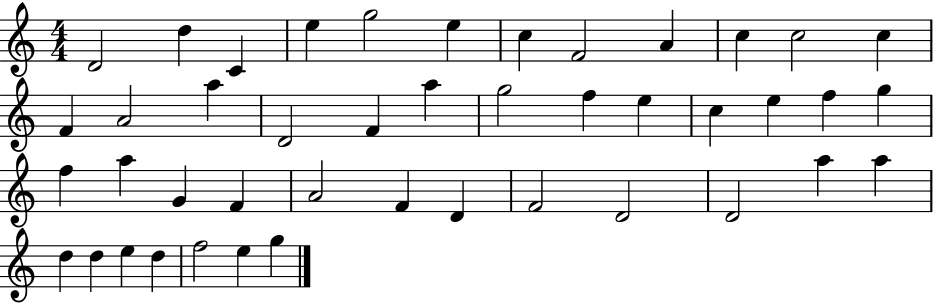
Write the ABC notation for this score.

X:1
T:
M:4/4
L:1/8
K:C
D4 d2 C2 | e2 g4 e2 | c2 F4 A2 | c2 c4 c2 |
F2 A4 a2 | D4 F2 a2 | g4 f2 e2 | c2 e2 f2 g2 |
f2 a2 G2 F2 | A4 F2 D2 | F4 D4 | D4 a2 a2 |
d2 d2 e2 d2 | f4 e2 g2 |]